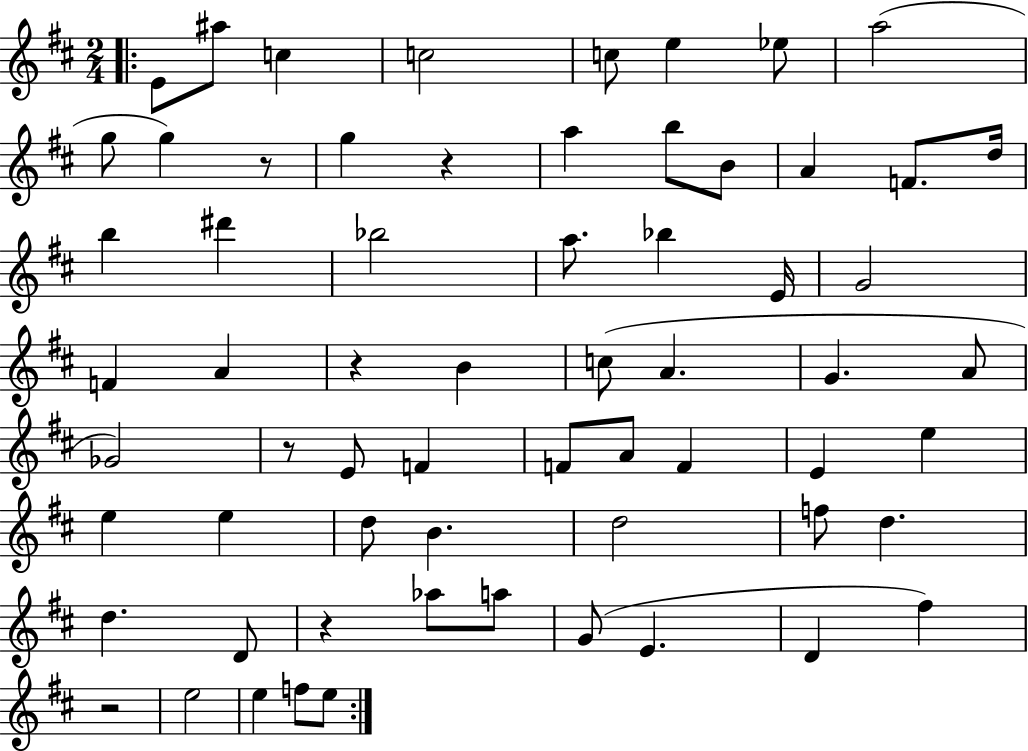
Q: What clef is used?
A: treble